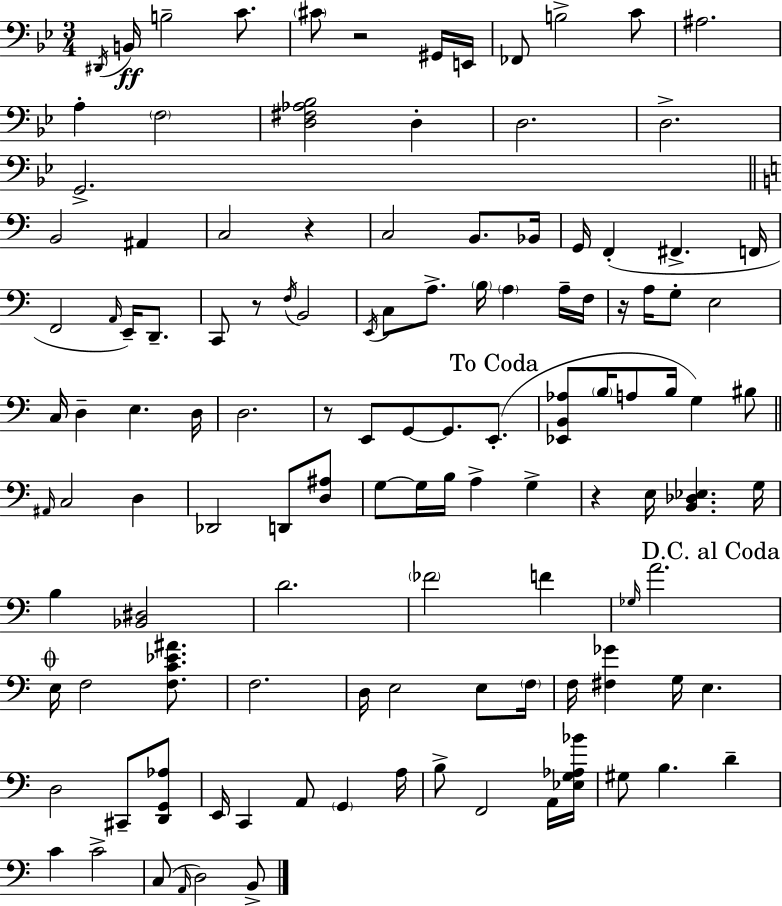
X:1
T:
M:3/4
L:1/8
K:Gm clef=bass
{/^D,,/2} !ff!=B,,/2 !tenuto!=B,4 C3/2 | ^C z4 ^G,,/2 =E,,/2 | _F,, !accent!=B,4 C | ^A,6 |
.A,2 F,4 | [D,^F,_A,B,]4 .D,2 | D,6 | !accent!D,6 |
!accent!G,,6 ||
K:C clef=bass
B,,4 ^A,,2 | C,4 z2 | C,4 B,,3/2 _B,,/2 | G,,/2 (.F,,2 !accent!^F,,3 =F,,/2 |
F,,4 {A,,/2} !tenuto!E,,/2) !tenuto!D,,3/2 | C,, z {/F,/2} B,,4 | {/E,,/2} C, !accent!A,3/2 B,/2 A,2 !tenuto!A,/2 F,/2 | z/2 A,/2 .G, E,4 |
C,/2 !tenuto!D,2 E,3 D,/2 | D,6 | z E,, G,,- G,,3/2 (.E,,3/2 "^To Coda"| [_E,,B,,_A,] B,/2 =A, B,/2 G,2) ^B, ||
K:C clef=bass
{^A,,/2} C,4 D,2 | _D,,4 =D,, [=D,^A,] | G,- G,/2 B,/2 !accent!A,2 !accent!G,2 | z2 E,/2 [B,,_D,_E,]3 G,/2 |
B,2 [_B,,^D,]4 | D6 | _F4 =F2 | {_G,/2} A6 "^D.C. al Coda"|
!coda!E,/2 F,4 [F,C_E^A]3/2 | F,6 | D,/2 E,4 E, F,/2 | F,/2 [^F,_G]2 =G,/2 E,3 |
D,4 !tenuto!^C,, [D,,G,,_A,] | E,,/2 C,,2 A,, G,,2 A,/2 | !accent!B, F,,4 A,,/2 [_E,G,_A,_B]/2 | ^G, B,3 !tenuto!D2 |
C2 !accent!C4 | (C, {A,,/2} D,4) !accent!B,, |]